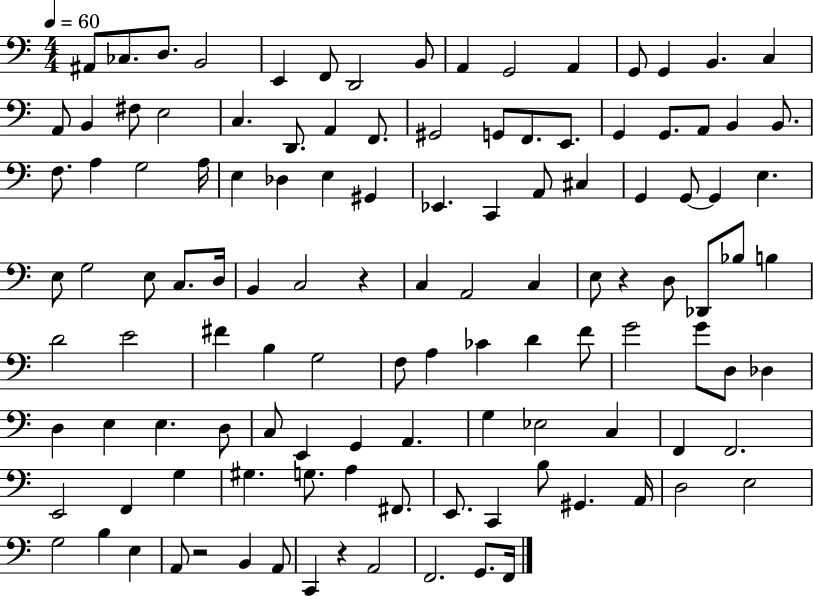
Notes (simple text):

A#2/e Cb3/e. D3/e. B2/h E2/q F2/e D2/h B2/e A2/q G2/h A2/q G2/e G2/q B2/q. C3/q A2/e B2/q F#3/e E3/h C3/q. D2/e. A2/q F2/e. G#2/h G2/e F2/e. E2/e. G2/q G2/e. A2/e B2/q B2/e. F3/e. A3/q G3/h A3/s E3/q Db3/q E3/q G#2/q Eb2/q. C2/q A2/e C#3/q G2/q G2/e G2/q E3/q. E3/e G3/h E3/e C3/e. D3/s B2/q C3/h R/q C3/q A2/h C3/q E3/e R/q D3/e Db2/e Bb3/e B3/q D4/h E4/h F#4/q B3/q G3/h F3/e A3/q Cb4/q D4/q F4/e G4/h G4/e D3/e Db3/q D3/q E3/q E3/q. D3/e C3/e E2/q G2/q A2/q. G3/q Eb3/h C3/q F2/q F2/h. E2/h F2/q G3/q G#3/q. G3/e. A3/q F#2/e. E2/e. C2/q B3/e G#2/q. A2/s D3/h E3/h G3/h B3/q E3/q A2/e R/h B2/q A2/e C2/q R/q A2/h F2/h. G2/e. F2/s